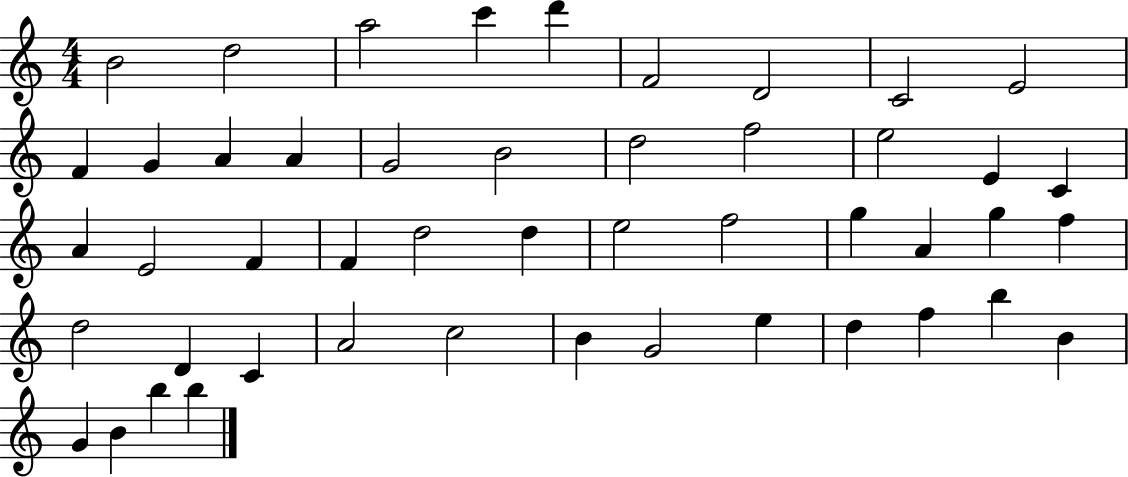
X:1
T:
M:4/4
L:1/8
K:C
B4 d4 | a4 c'2 d'2 | F4 D4 | C4 E4 |
F2 G2 A2 A2 | G4 B4 | d4 f4 | e4 E2 C2 |
A2 E4 F2 | F2 d4 d2 | e4 f4 | g2 A2 g2 f2 |
d4 D2 C2 | A4 c4 | B2 G4 e2 | d2 f2 b2 B2 |
G2 B2 b2 b2 |]